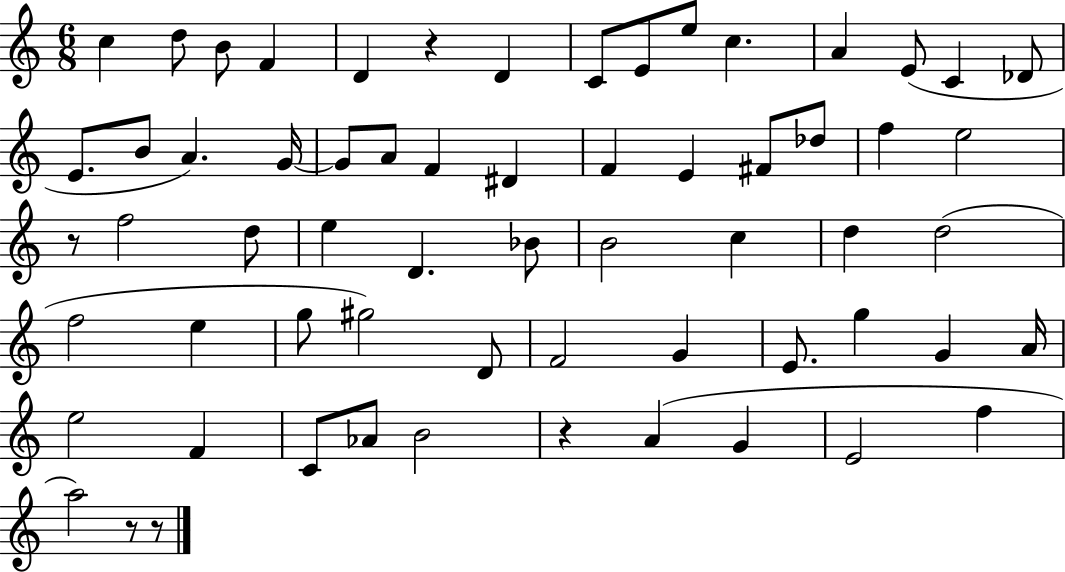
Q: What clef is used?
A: treble